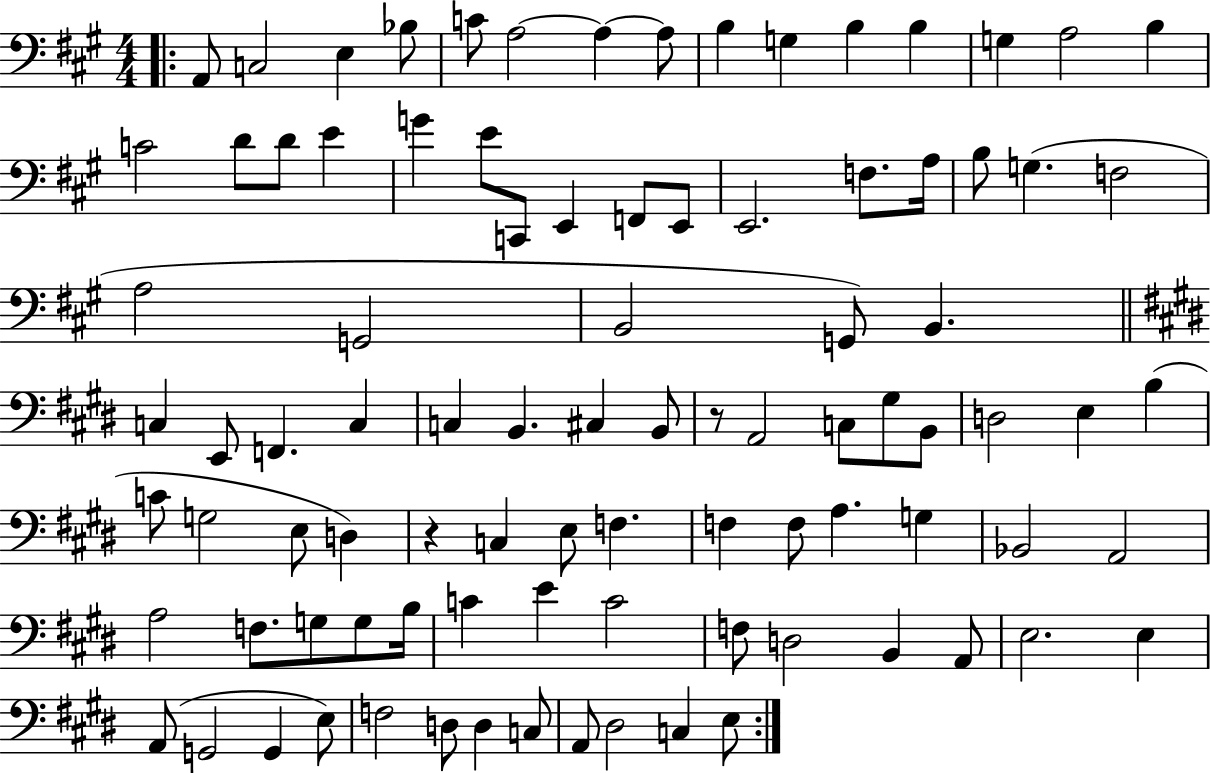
{
  \clef bass
  \numericTimeSignature
  \time 4/4
  \key a \major
  \repeat volta 2 { \bar ".|:" a,8 c2 e4 bes8 | c'8 a2~ a4~ a8 | b4 g4 b4 b4 | g4 a2 b4 | \break c'2 d'8 d'8 e'4 | g'4 e'8 c,8 e,4 f,8 e,8 | e,2. f8. a16 | b8 g4.( f2 | \break a2 g,2 | b,2 g,8) b,4. | \bar "||" \break \key e \major c4 e,8 f,4. c4 | c4 b,4. cis4 b,8 | r8 a,2 c8 gis8 b,8 | d2 e4 b4( | \break c'8 g2 e8 d4) | r4 c4 e8 f4. | f4 f8 a4. g4 | bes,2 a,2 | \break a2 f8. g8 g8 b16 | c'4 e'4 c'2 | f8 d2 b,4 a,8 | e2. e4 | \break a,8( g,2 g,4 e8) | f2 d8 d4 c8 | a,8 dis2 c4 e8 | }
}